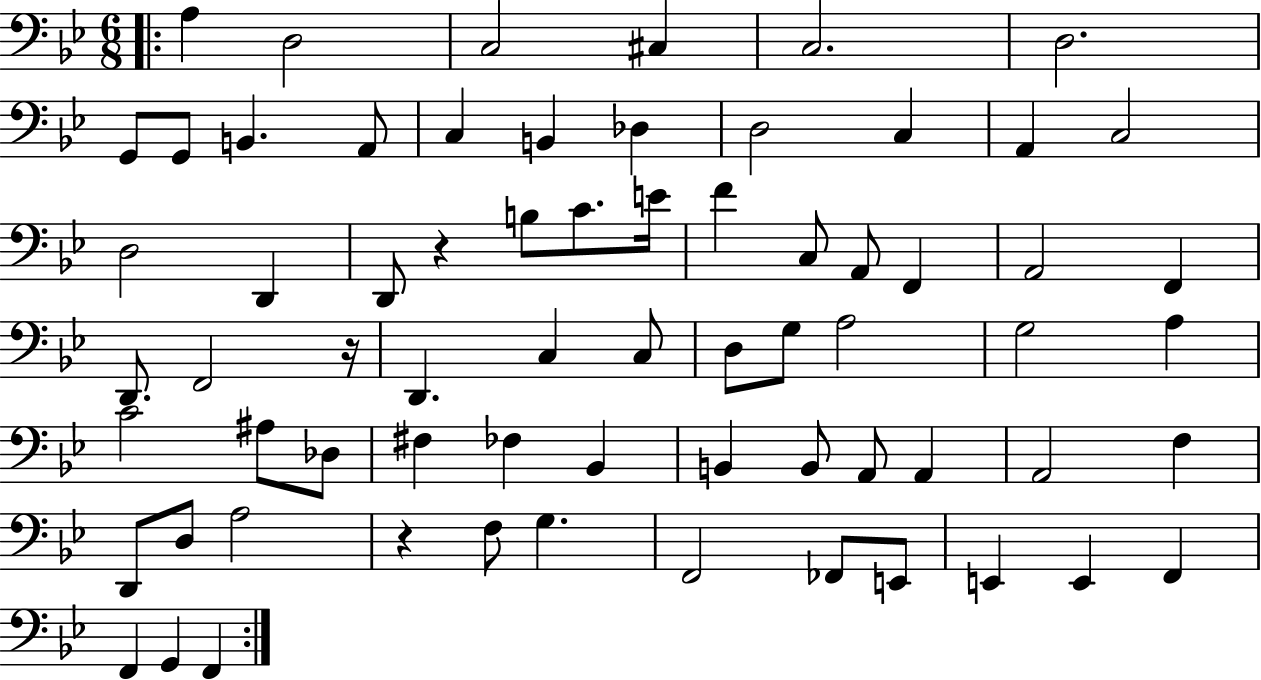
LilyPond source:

{
  \clef bass
  \numericTimeSignature
  \time 6/8
  \key bes \major
  \repeat volta 2 { \bar ".|:" a4 d2 | c2 cis4 | c2. | d2. | \break g,8 g,8 b,4. a,8 | c4 b,4 des4 | d2 c4 | a,4 c2 | \break d2 d,4 | d,8 r4 b8 c'8. e'16 | f'4 c8 a,8 f,4 | a,2 f,4 | \break d,8. f,2 r16 | d,4. c4 c8 | d8 g8 a2 | g2 a4 | \break c'2 ais8 des8 | fis4 fes4 bes,4 | b,4 b,8 a,8 a,4 | a,2 f4 | \break d,8 d8 a2 | r4 f8 g4. | f,2 fes,8 e,8 | e,4 e,4 f,4 | \break f,4 g,4 f,4 | }
}